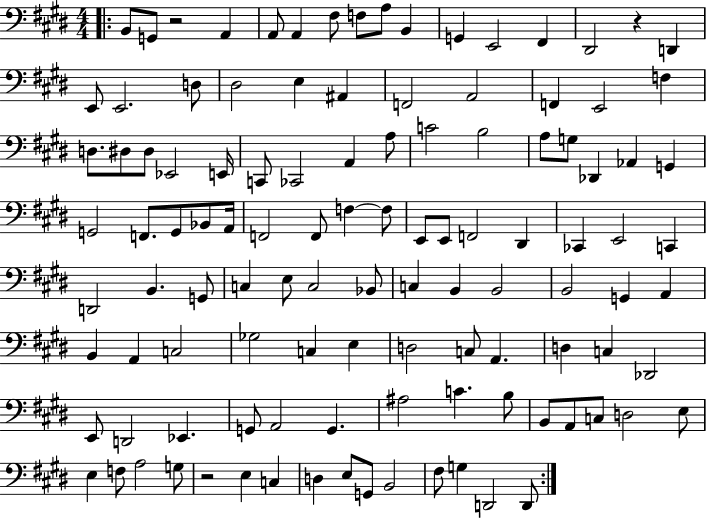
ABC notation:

X:1
T:
M:4/4
L:1/8
K:E clef=bass
|: B,, =G,, z4 A,,2 | A,, A,,2 F, =F, A, B,,2 | =G,,2 E,,4 F,,2 | D,,4 z2 =D,,2 |
E,, E,,6 =D, | D,4 E,2 ^A,,2 | =F,,4 A,,4 | =F,,2 E,,4 =F,2 |
=D,3/2 ^D, ^D, _E,,4 =E,,/2 | =C,, _C,,4 A,,2 A, | =C4 B,4 | A, =G, _D,,2 _A,,2 =G,,2 |
=G,,4 =F,,3/2 =G,, _B,, A,,/2 | =F,,4 =F,, =F,2- =F, | E,, E,, =F,,4 D,,2 | _C,,2 E,,4 =C,,2 |
=D,,4 B,,3 =G,, | =C,2 E, =C,4 _B,, | =C,2 B,,2 B,,4 | B,,4 =G,,2 A,,2 |
B,,2 A,,2 =C,4 | _G,4 =C,2 E,2 | =D,4 =C, A,,3 | =D,2 =C,2 _D,,4 |
E,, =D,,4 _E,,3 | =G,, A,,4 =G,,3 | ^A,4 =C3 B, | B,, A,, =C, =D,4 E, |
E,2 =F, A,4 =G, | z4 E,2 =C,2 | =D,2 E, =G,, B,,4 | F, =G,2 =D,,4 =D,, :|